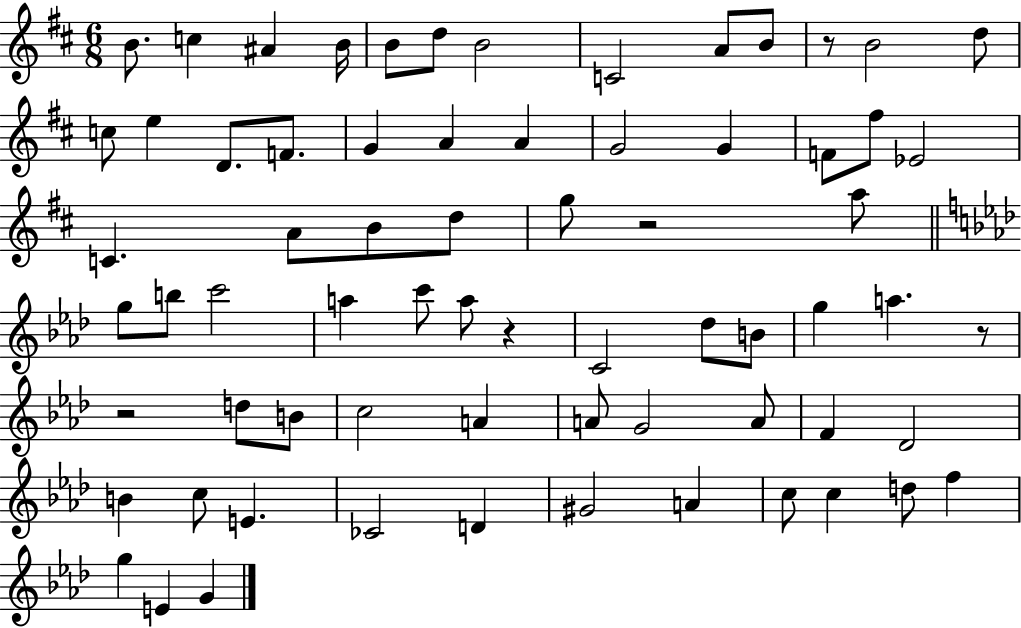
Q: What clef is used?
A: treble